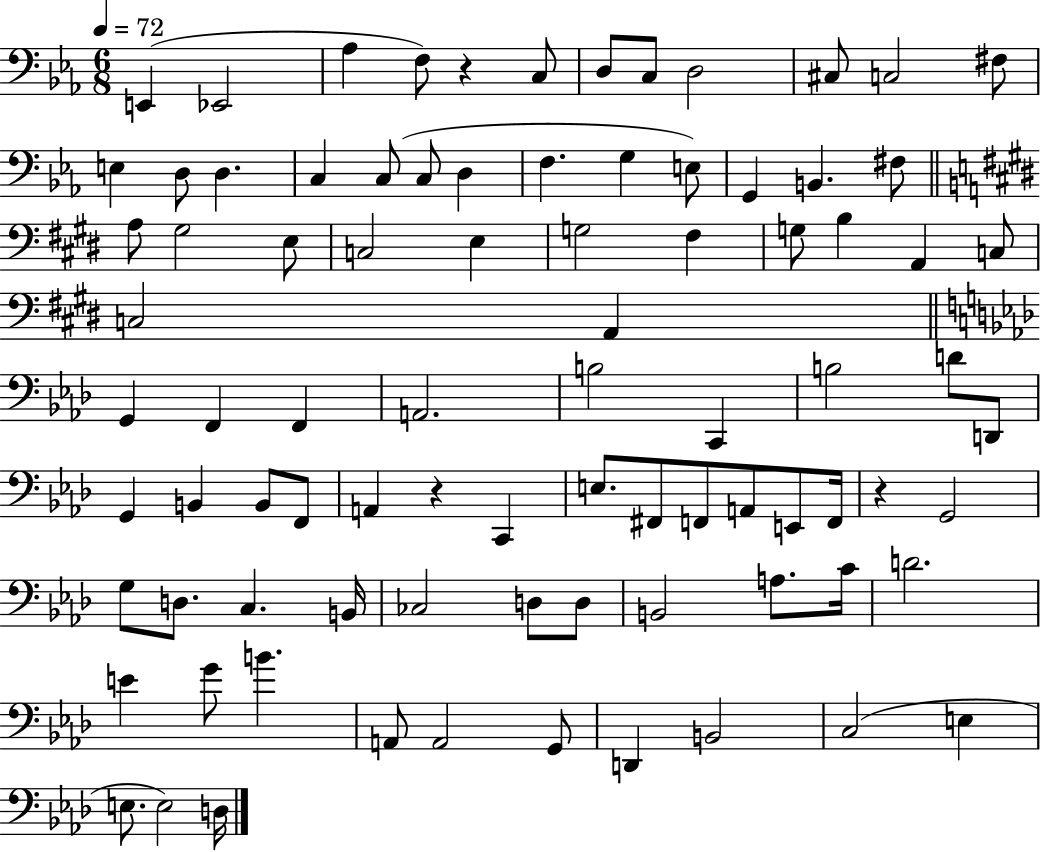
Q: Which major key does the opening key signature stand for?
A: Eb major